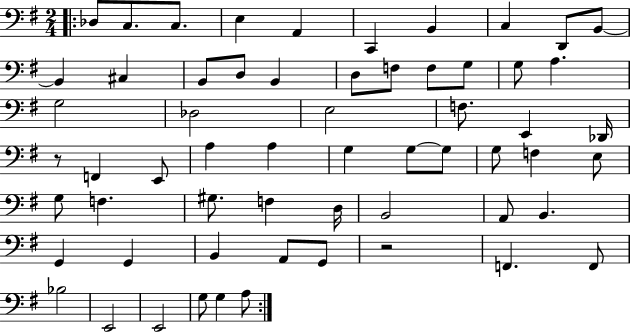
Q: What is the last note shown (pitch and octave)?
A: A3